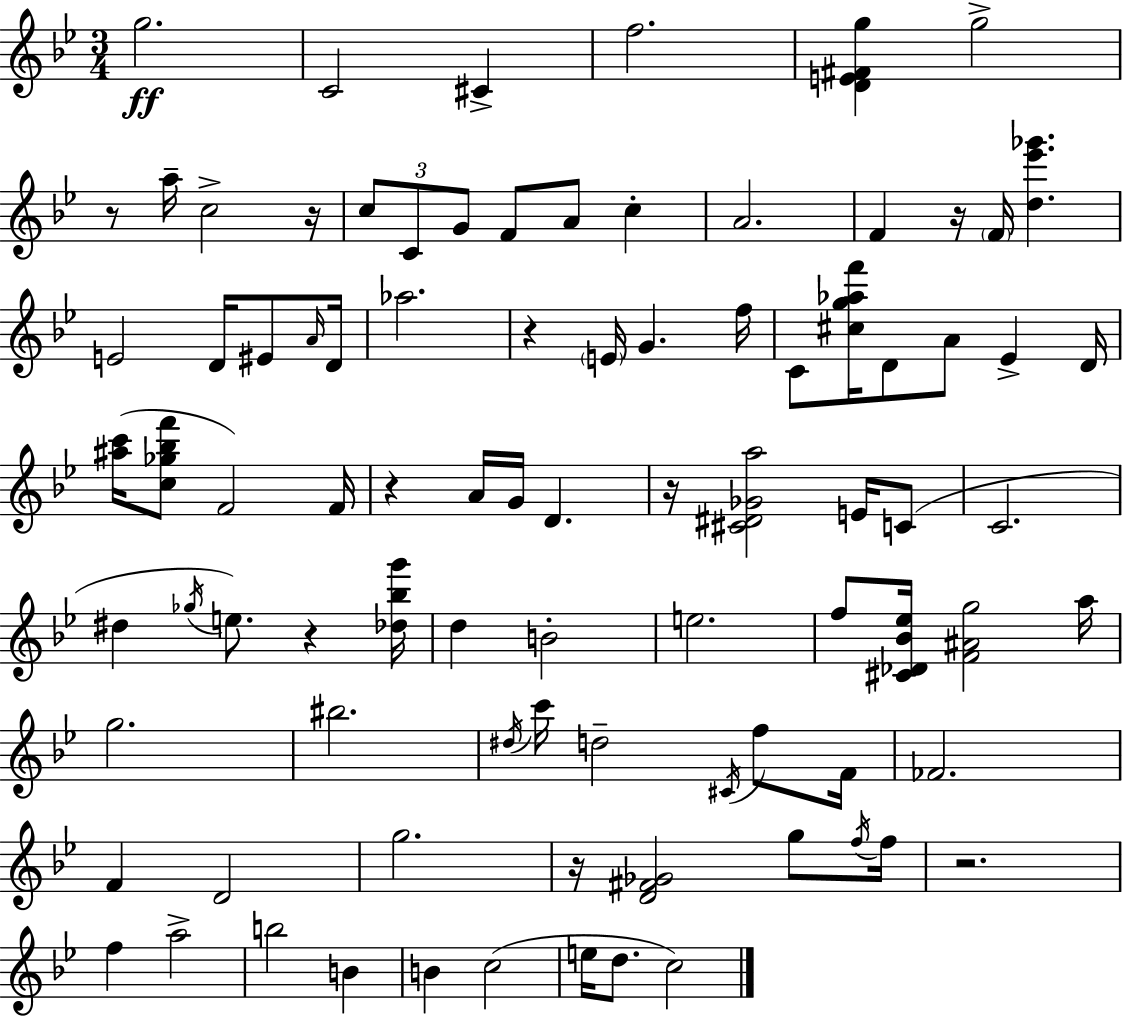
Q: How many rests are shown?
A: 9